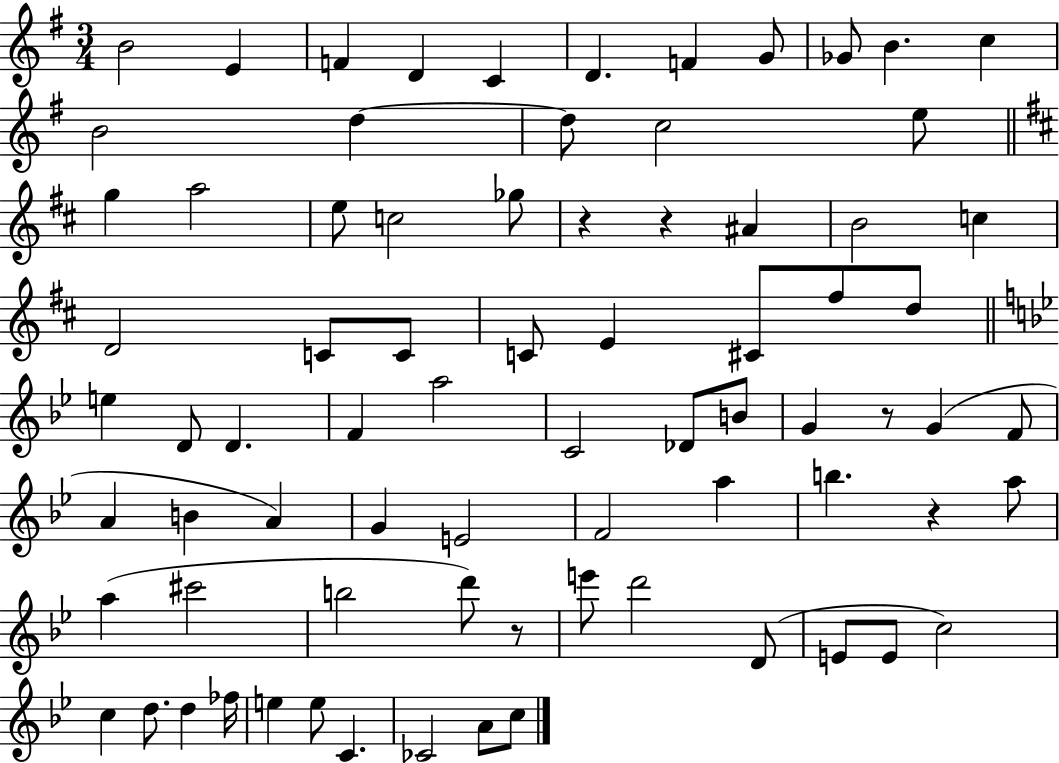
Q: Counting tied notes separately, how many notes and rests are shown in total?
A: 77